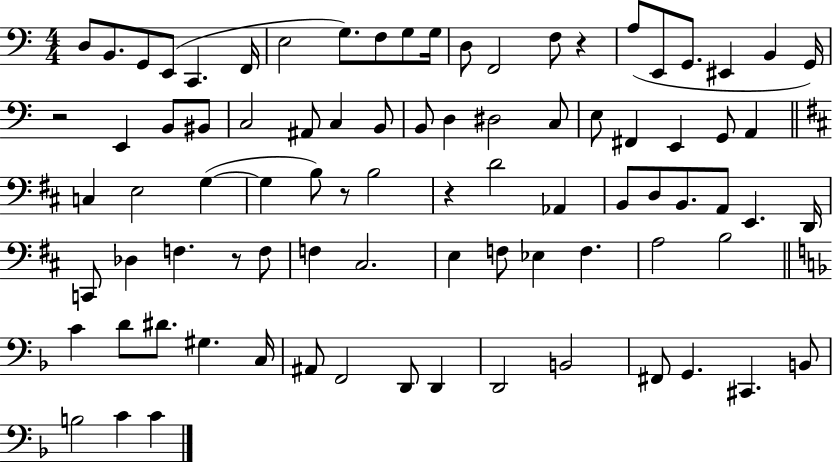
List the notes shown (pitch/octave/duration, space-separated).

D3/e B2/e. G2/e E2/e C2/q. F2/s E3/h G3/e. F3/e G3/e G3/s D3/e F2/h F3/e R/q A3/e E2/e G2/e. E#2/q B2/q G2/s R/h E2/q B2/e B#2/e C3/h A#2/e C3/q B2/e B2/e D3/q D#3/h C3/e E3/e F#2/q E2/q G2/e A2/q C3/q E3/h G3/q G3/q B3/e R/e B3/h R/q D4/h Ab2/q B2/e D3/e B2/e. A2/e E2/q. D2/s C2/e Db3/q F3/q. R/e F3/e F3/q C#3/h. E3/q F3/e Eb3/q F3/q. A3/h B3/h C4/q D4/e D#4/e. G#3/q. C3/s A#2/e F2/h D2/e D2/q D2/h B2/h F#2/e G2/q. C#2/q. B2/e B3/h C4/q C4/q